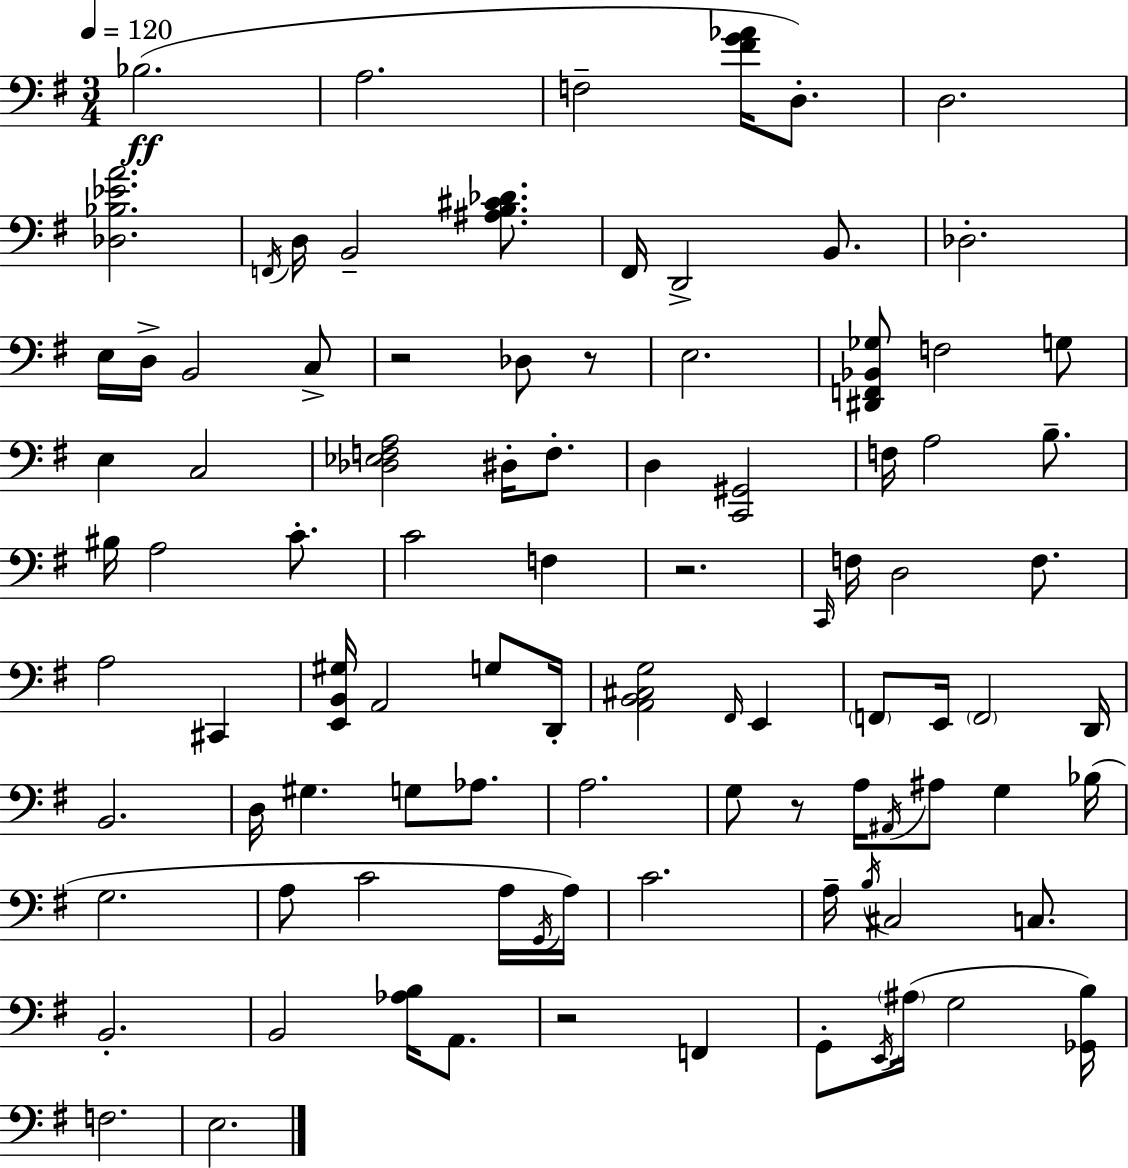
Bb3/h. A3/h. F3/h [F#4,G4,Ab4]/s D3/e. D3/h. [Db3,Bb3,Eb4,A4]/h. {F2/s} D3/s B2/h [A#3,B3,C#4,Db4]/e. F#2/s D2/h B2/e. Db3/h. E3/s D3/s B2/h C3/e R/h Db3/e R/e E3/h. [D#2,F2,Bb2,Gb3]/e F3/h G3/e E3/q C3/h [Db3,Eb3,F3,A3]/h D#3/s F3/e. D3/q [C2,G#2]/h F3/s A3/h B3/e. B#3/s A3/h C4/e. C4/h F3/q R/h. {C2/s} F3/s D3/h F3/e. A3/h C#2/q [E2,B2,G#3]/s A2/h G3/e D2/s [A2,B2,C#3,G3]/h {F#2/s} E2/q F2/e E2/s F2/h D2/s B2/h. D3/s G#3/q. G3/e Ab3/e. A3/h. G3/e R/e A3/s {A#2/s} A#3/e G3/q Bb3/s G3/h. A3/e C4/h A3/s {G2/s} A3/s C4/h. A3/s {B3/s} C#3/h C3/e. B2/h. B2/h [Ab3,B3]/s A2/e. R/h F2/q G2/e {E2/s} A#3/s G3/h [Gb2,B3]/s F3/h. E3/h.